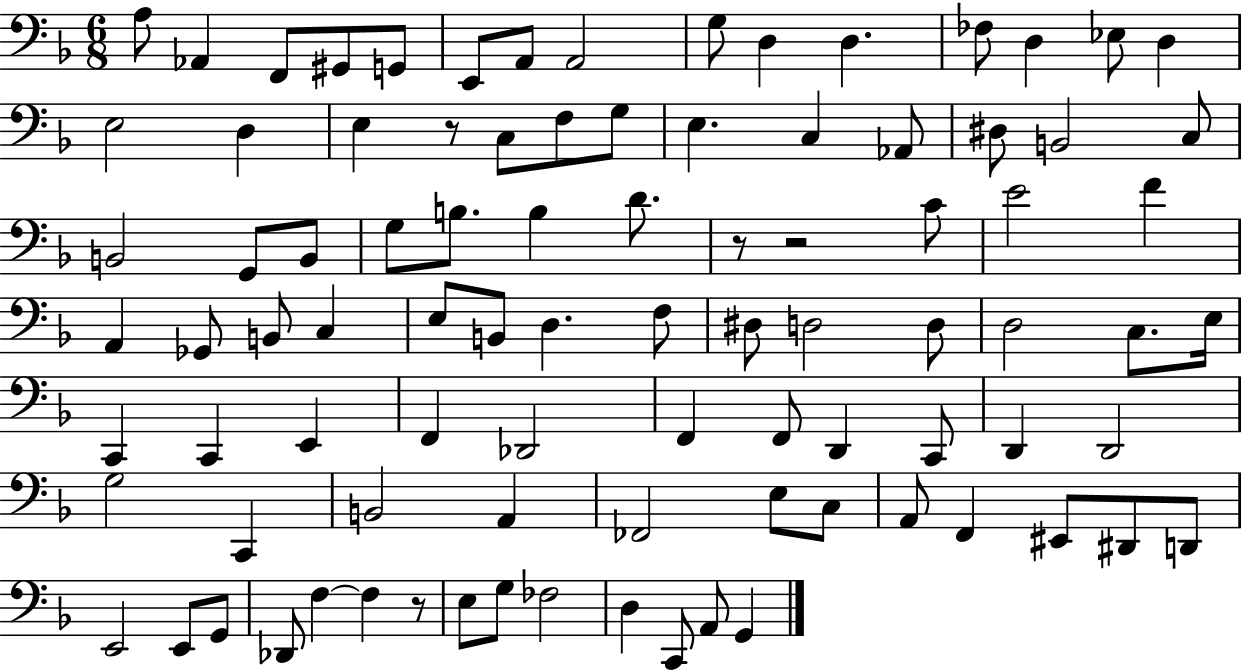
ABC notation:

X:1
T:
M:6/8
L:1/8
K:F clef=bass
A, _A,,2 F,, ^G,, =G,, | E,, A,, A,,4 | G, D,2 D,3 | _F, D,2 _E, D,2 |
E,4 D,2 | E,2 z C, F, G, | E,3 C,2 _A,, | ^D, =B,,4 C, |
=B,,4 G,, =B,, | G, =B,3/2 =B,2 D3/2 | z z4 C | E4 F2 |
A,,2 _G,, =B,, C,2 | E, =B,, D,3 F, | ^D, =D,4 =D, | D,4 C,3/2 E,/2 |
C,,2 C,,2 E,,2 | F,,2 _D,,4 | F,,2 F,, D,,2 C,, | D,,2 D,,4 |
G,4 C,,2 | =B,,4 A,,2 | _F,,4 E, C, | A,, F,,2 ^E,, ^D,, =D,, |
E,,4 E,, G,, | _D,, F,2- F,2 z | E, G, _F,4 | D,2 C,, A,, G,,2 |]